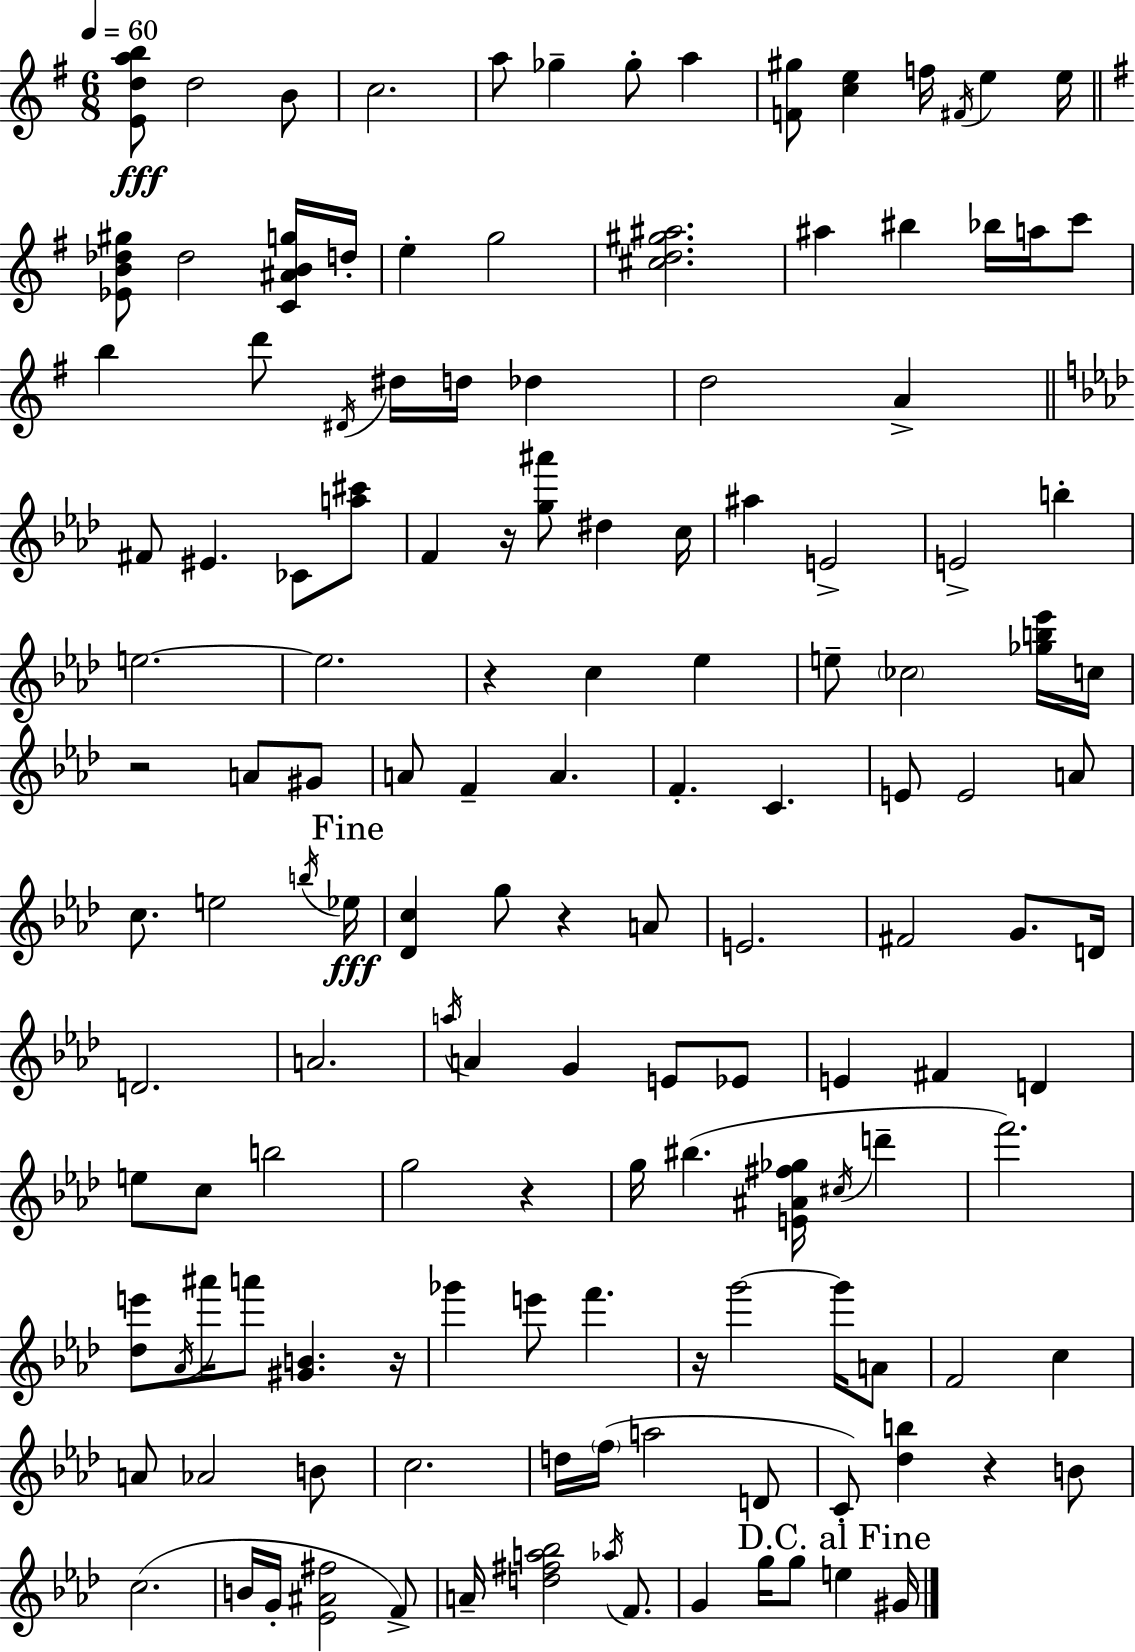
{
  \clef treble
  \numericTimeSignature
  \time 6/8
  \key g \major
  \tempo 4 = 60
  <e' d'' a'' b''>8\fff d''2 b'8 | c''2. | a''8 ges''4-- ges''8-. a''4 | <f' gis''>8 <c'' e''>4 f''16 \acciaccatura { fis'16 } e''4 e''16 | \break \bar "||" \break \key g \major <ees' b' des'' gis''>8 des''2 <c' ais' b' g''>16 d''16-. | e''4-. g''2 | <cis'' d'' gis'' ais''>2. | ais''4 bis''4 bes''16 a''16 c'''8 | \break b''4 d'''8 \acciaccatura { dis'16 } dis''16 d''16 des''4 | d''2 a'4-> | \bar "||" \break \key aes \major fis'8 eis'4. ces'8 <a'' cis'''>8 | f'4 r16 <g'' ais'''>8 dis''4 c''16 | ais''4 e'2-> | e'2-> b''4-. | \break e''2.~ | e''2. | r4 c''4 ees''4 | e''8-- \parenthesize ces''2 <ges'' b'' ees'''>16 c''16 | \break r2 a'8 gis'8 | a'8 f'4-- a'4. | f'4.-. c'4. | e'8 e'2 a'8 | \break c''8. e''2 \acciaccatura { b''16 } ees''16\fff | \once \override Score.RehearsalMark.break-visibility = #begin-of-line-invisible \once \override Score.RehearsalMark.self-alignment-X = #RIGHT \mark "Fine" <des' c''>4 g''8 r4 a'8 | e'2. | fis'2 g'8. d'16 | \break d'2. | a'2. | \acciaccatura { a''16 } a'4 g'4 e'8 ees'8 | e'4 fis'4 d'4 | \break e''8 c''8 b''2 | g''2 r4 | g''16 bis''4.( <e' ais' fis'' ges''>16 \acciaccatura { cis''16 } d'''4-- | f'''2.) | \break <des'' e'''>8 \acciaccatura { aes'16 } ais'''16 a'''8 <gis' b'>4. r16 | ges'''4 e'''8 f'''4. | r16 g'''2~ g'''16 a'8 | f'2 c''4 | \break a'8 aes'2 b'8 | c''2. | d''16 \parenthesize f''16( a''2 d'8 | c'8-.) <des'' b''>4 r4 b'8 | \break c''2.( | b'16 g'16-. <ees' ais' fis''>2 f'8->) | a'16-- <d'' fis'' a'' bes''>2 \acciaccatura { aes''16 } f'8. | g'4 g''16 g''8 e''4 gis'16 | \break \once \override Score.RehearsalMark.break-visibility = #begin-of-line-invisible \once \override Score.RehearsalMark.self-alignment-X = #RIGHT \mark "D.C. al Fine" \bar "|."
}